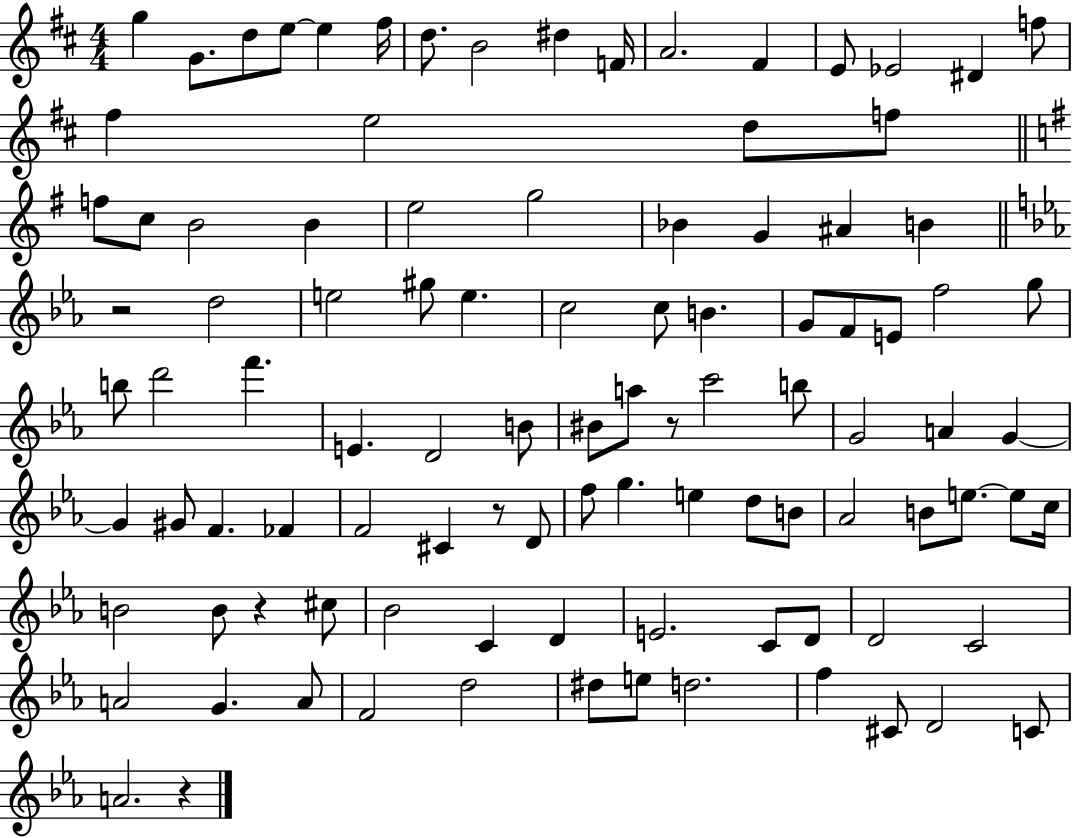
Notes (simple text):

G5/q G4/e. D5/e E5/e E5/q F#5/s D5/e. B4/h D#5/q F4/s A4/h. F#4/q E4/e Eb4/h D#4/q F5/e F#5/q E5/h D5/e F5/e F5/e C5/e B4/h B4/q E5/h G5/h Bb4/q G4/q A#4/q B4/q R/h D5/h E5/h G#5/e E5/q. C5/h C5/e B4/q. G4/e F4/e E4/e F5/h G5/e B5/e D6/h F6/q. E4/q. D4/h B4/e B#4/e A5/e R/e C6/h B5/e G4/h A4/q G4/q G4/q G#4/e F4/q. Fb4/q F4/h C#4/q R/e D4/e F5/e G5/q. E5/q D5/e B4/e Ab4/h B4/e E5/e. E5/e C5/s B4/h B4/e R/q C#5/e Bb4/h C4/q D4/q E4/h. C4/e D4/e D4/h C4/h A4/h G4/q. A4/e F4/h D5/h D#5/e E5/e D5/h. F5/q C#4/e D4/h C4/e A4/h. R/q